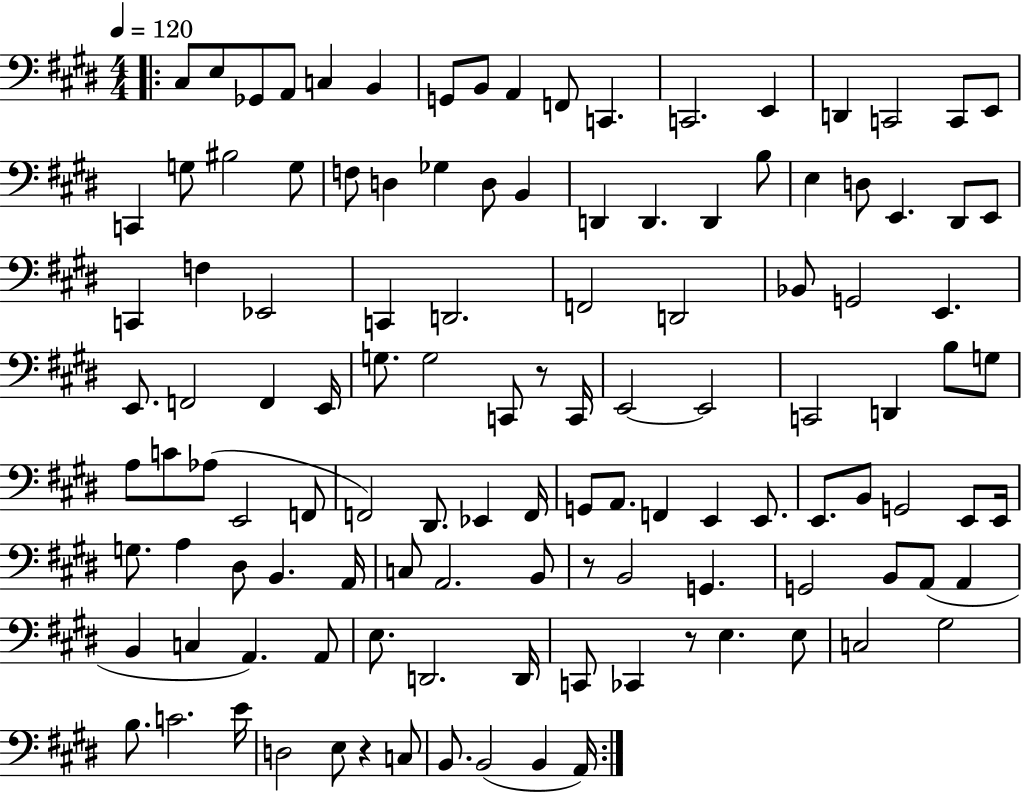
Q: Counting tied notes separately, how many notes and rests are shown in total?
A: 119